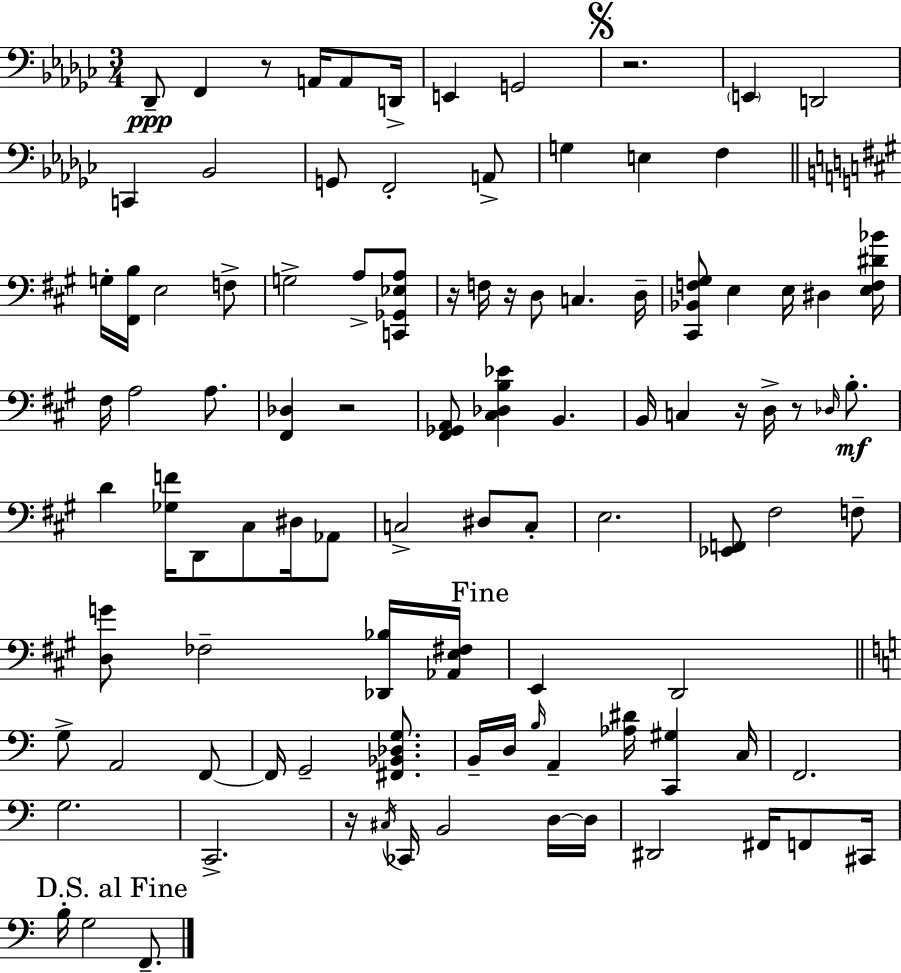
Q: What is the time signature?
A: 3/4